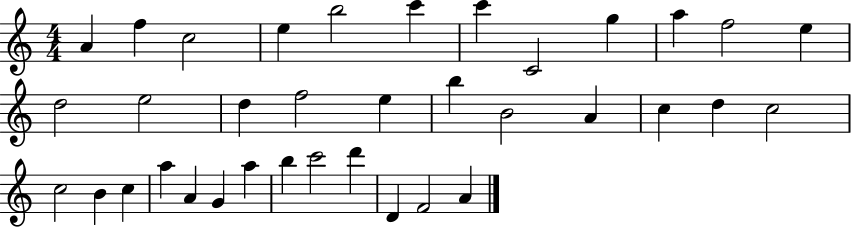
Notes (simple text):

A4/q F5/q C5/h E5/q B5/h C6/q C6/q C4/h G5/q A5/q F5/h E5/q D5/h E5/h D5/q F5/h E5/q B5/q B4/h A4/q C5/q D5/q C5/h C5/h B4/q C5/q A5/q A4/q G4/q A5/q B5/q C6/h D6/q D4/q F4/h A4/q